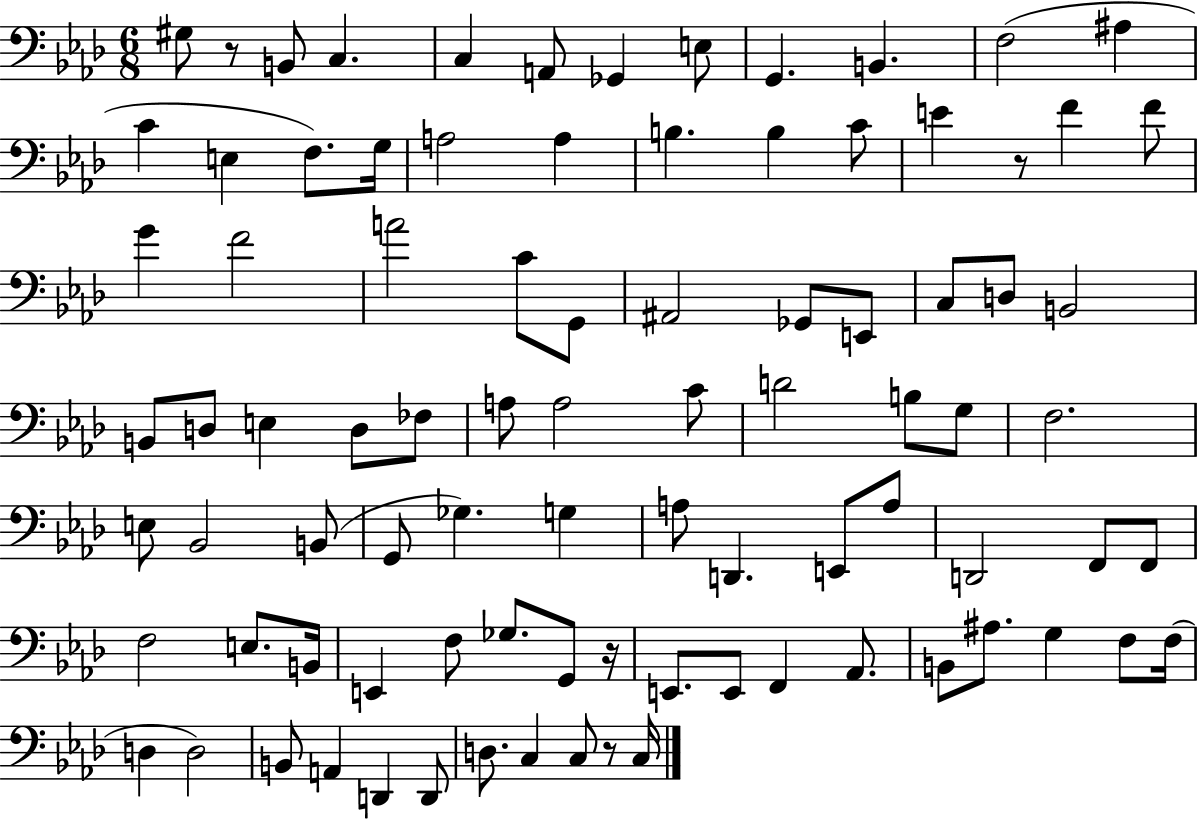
X:1
T:
M:6/8
L:1/8
K:Ab clef=bass
^G, z =B,, C,3 | C,2 =A,, _G,,2 =E, | G,,3 =B,,3 | (F,4 ^A,2 |
C2 =E,2 F,3/2) G,/2 | =A,4 =A,2 | =B,3 =B,2 C | =E2 z F2 F |
G2 F4 | =A4 C G,, | ^A,,4 _G,, =E,, | C, =D, =B,,4 |
=B,, =D, =E,2 =D, _F, | =A, =A,4 C | =D4 =B, G, | F,6 |
=E, B,,4 (=B,, | G,, _G,3) =G,2 | =A, =D,,3 =E,, =A, | =D,,4 F,, F,, |
F,4 =E,3/2 =B,,/2 | =E,,2 F, _G,3/2 =G,, z/2 | =E,,3/2 =E,, F,,2 A,,3/2 | =B,, ^A,3/2 G,2 F, (F,/2 |
=D,2 =D,4) | =B,, =A,,2 =D,,2 =D,, | =D,3/2 C,2 C, z C,/2 |]